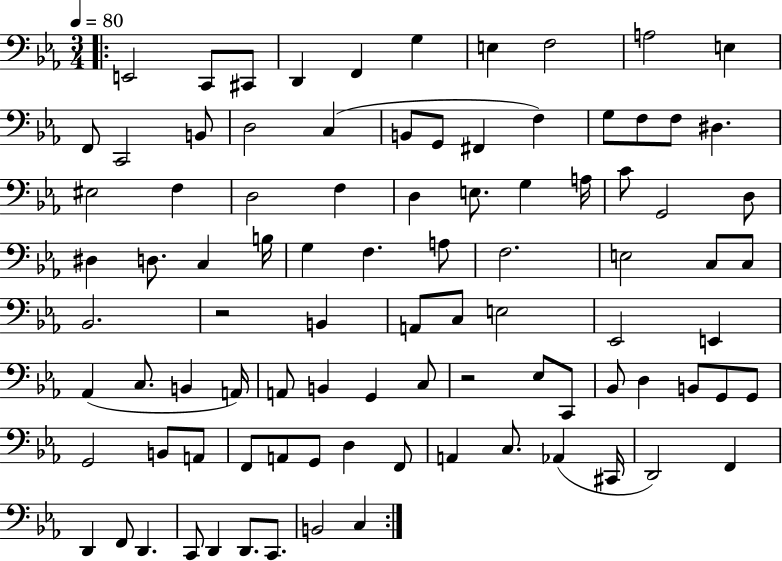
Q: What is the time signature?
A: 3/4